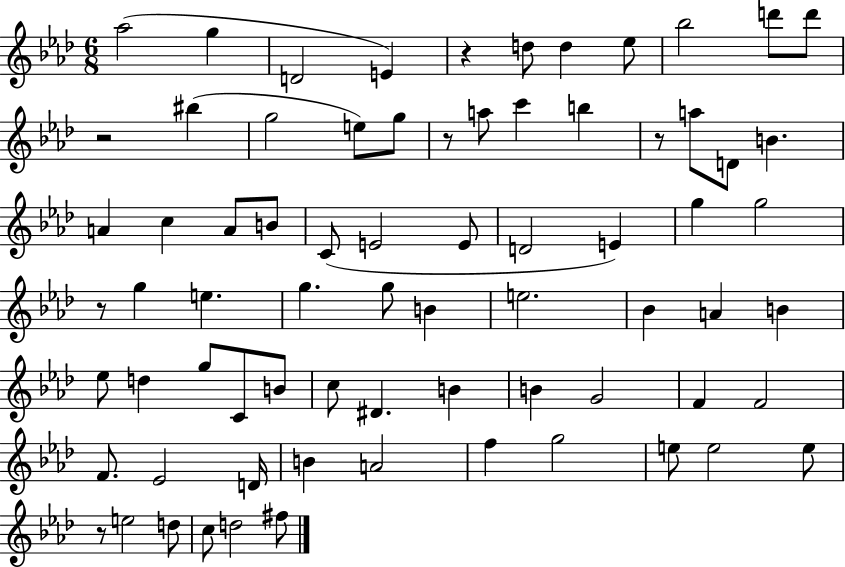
Ab5/h G5/q D4/h E4/q R/q D5/e D5/q Eb5/e Bb5/h D6/e D6/e R/h B#5/q G5/h E5/e G5/e R/e A5/e C6/q B5/q R/e A5/e D4/e B4/q. A4/q C5/q A4/e B4/e C4/e E4/h E4/e D4/h E4/q G5/q G5/h R/e G5/q E5/q. G5/q. G5/e B4/q E5/h. Bb4/q A4/q B4/q Eb5/e D5/q G5/e C4/e B4/e C5/e D#4/q. B4/q B4/q G4/h F4/q F4/h F4/e. Eb4/h D4/s B4/q A4/h F5/q G5/h E5/e E5/h E5/e R/e E5/h D5/e C5/e D5/h F#5/e